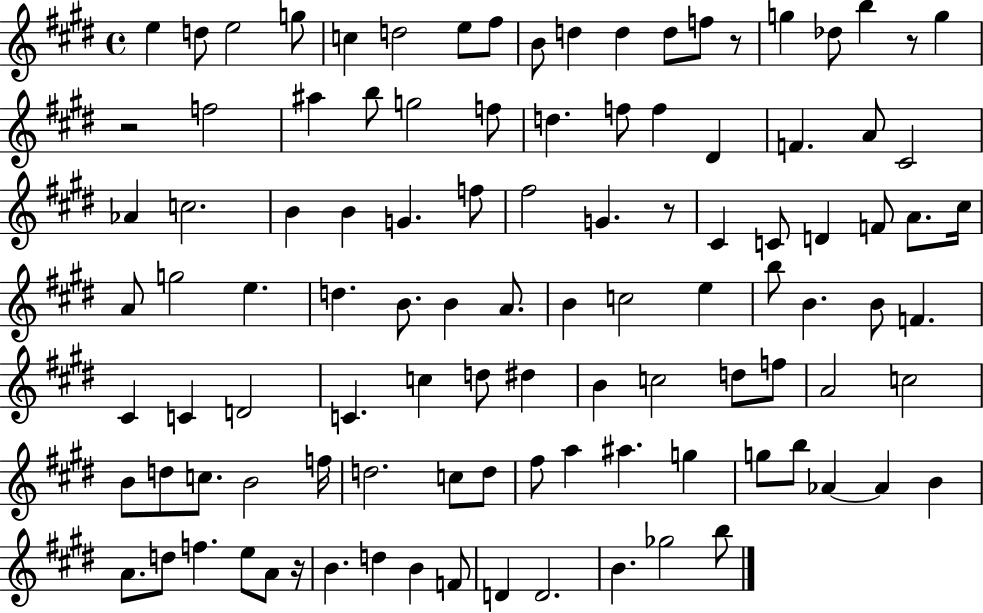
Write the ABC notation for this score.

X:1
T:
M:C
L:1/8
K:E
e2 =d e4 =g | =c2 =d4 e f | B =d2 =d2 =d =f z | =g2 _d b2 z =g2 |
z4 =f4 | ^a2 b =g4 =f | =d3 =f =f2 ^D2 | =F3 A C4 |
_A2 =c6 | B2 B2 =G3 =f | f4 =G3 z | C2 =C =D2 =F A3/2 ^c/2 |
A =g4 e3 | =d3 B3/2 B2 A3/2 | B2 =c4 e2 | b B3 B =F3 |
C2 =C2 =D4 | =C3 =c2 =d ^d2 | B2 =c4 =d =f | A4 =c4 |
B =d =c3/2 B4 =f/2 | =d6 =c =d | f a2 ^a3 =g2 | =g b _A2- _A2 B2 |
A3/2 =d =f3 e A z/2 | B3 =d2 B2 =F | =D2 =D6 | B3 _g4 b |]